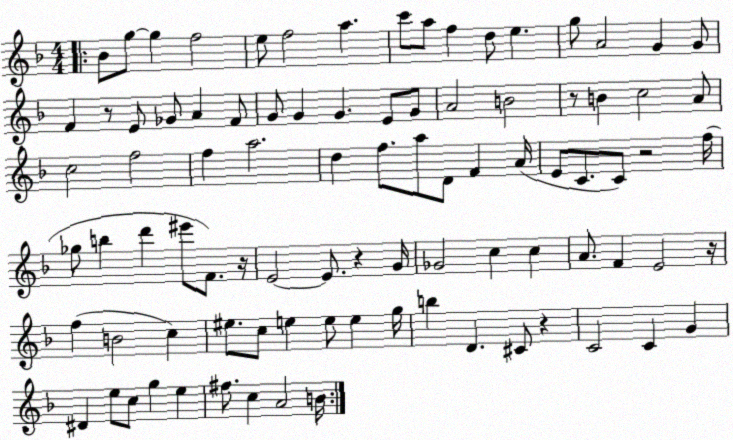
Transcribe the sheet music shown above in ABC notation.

X:1
T:
M:4/4
L:1/8
K:F
|: B g- g2 f4 | e f4 a3 | c' a f2 d e3 | g A4 G2 G |
F2 z E _G A2 F | G G2 G3 E G | A4 =B4 | z =B2 c4 A |
c4 f4 | f2 a6 | d2 f3/2 a D F2 (A/2 | E C3/2 C) z4 (f/2 |
_g =b2 d'2 ^e' F3/2) z/2 | E4- E3/2 z2 G/2 | _G4 c2 c2 | A3/2 F2 E4 z/2 |
(f2 =B4 c2) | ^e3/2 c =e2 =e =e2 g/2 | =b2 D3 ^C z2 | C4 C2 G2 |
^D2 e c g2 e2 | ^f3/2 c2 A4 =B/2 :|